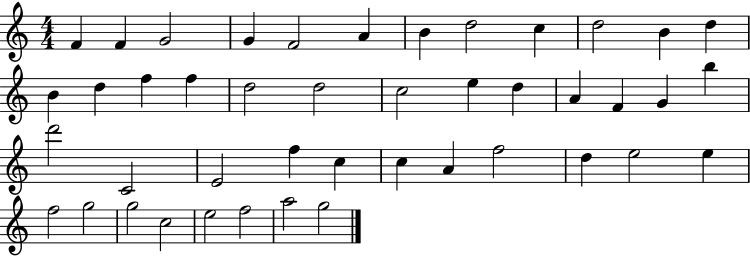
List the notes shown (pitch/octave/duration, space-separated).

F4/q F4/q G4/h G4/q F4/h A4/q B4/q D5/h C5/q D5/h B4/q D5/q B4/q D5/q F5/q F5/q D5/h D5/h C5/h E5/q D5/q A4/q F4/q G4/q B5/q D6/h C4/h E4/h F5/q C5/q C5/q A4/q F5/h D5/q E5/h E5/q F5/h G5/h G5/h C5/h E5/h F5/h A5/h G5/h